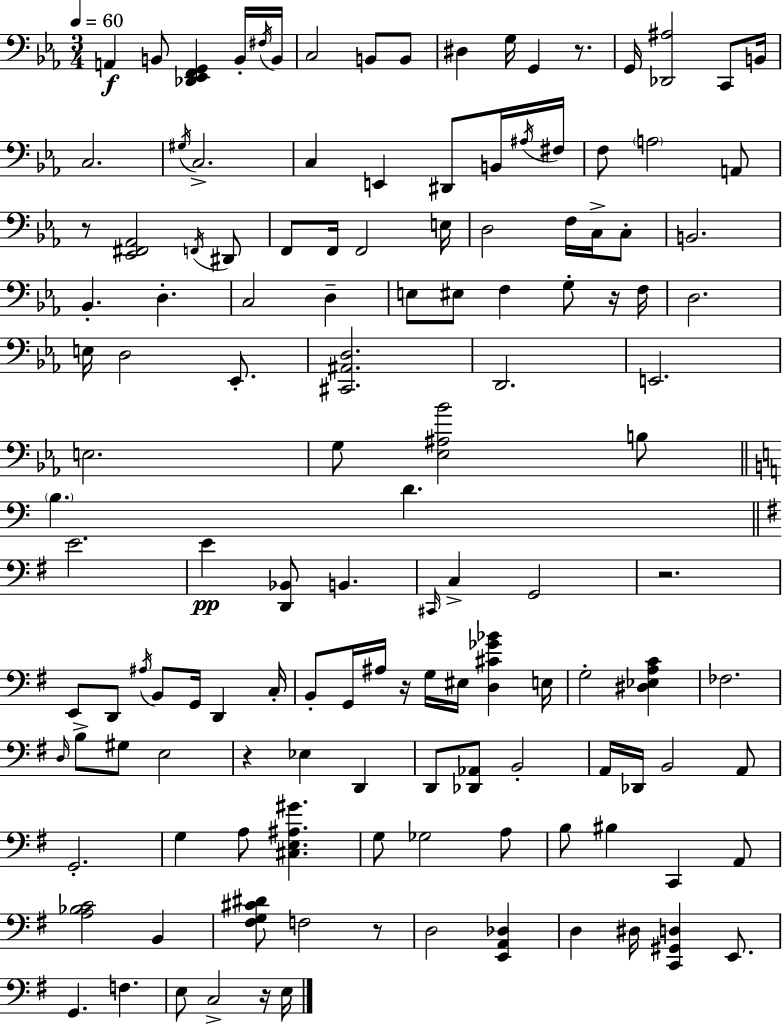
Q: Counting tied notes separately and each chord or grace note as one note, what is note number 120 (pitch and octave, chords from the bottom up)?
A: E2